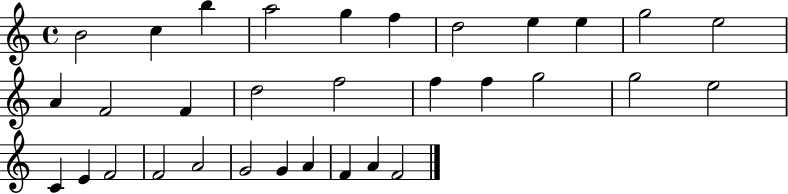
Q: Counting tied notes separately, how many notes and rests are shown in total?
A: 32